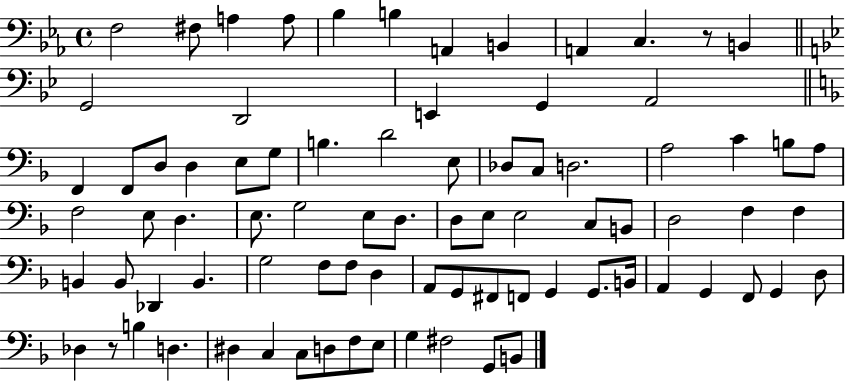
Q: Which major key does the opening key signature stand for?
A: Eb major